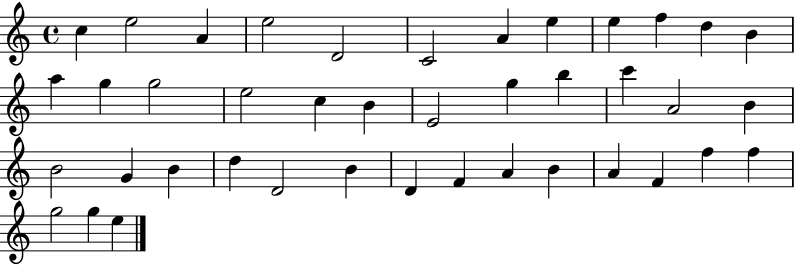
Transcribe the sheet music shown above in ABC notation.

X:1
T:
M:C
L:1/8
K:C
c2 e4 A2 | e4 D4 | C4 A2 e2 | e2 f2 d2 B2 |
a2 g2 g4 | e4 c2 B2 | E4 g2 b2 | c'2 A4 B2 |
B4 G2 B2 | d2 D4 B2 | D2 F2 A2 B2 | A2 F2 f2 f2 |
g4 g2 e2 |]